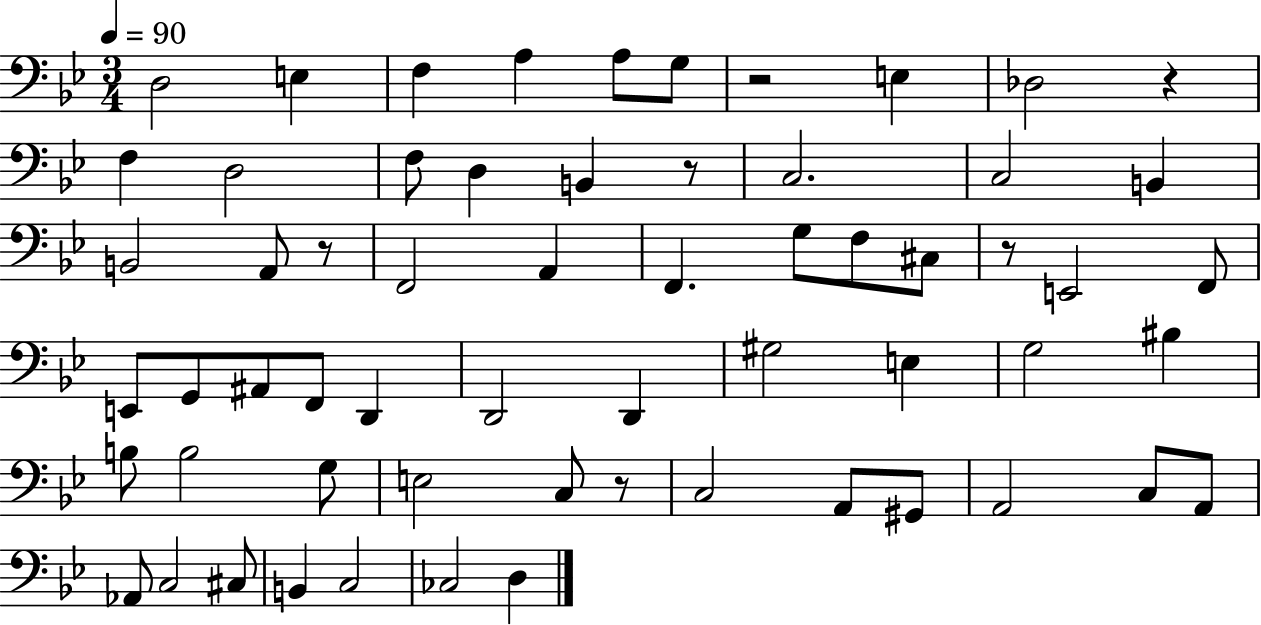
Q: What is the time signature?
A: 3/4